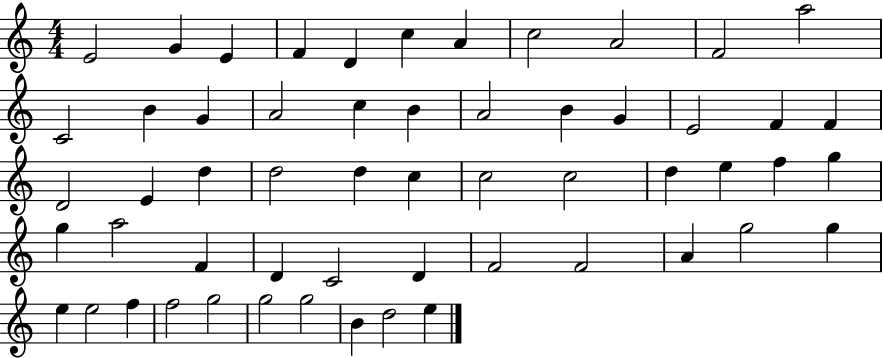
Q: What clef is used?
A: treble